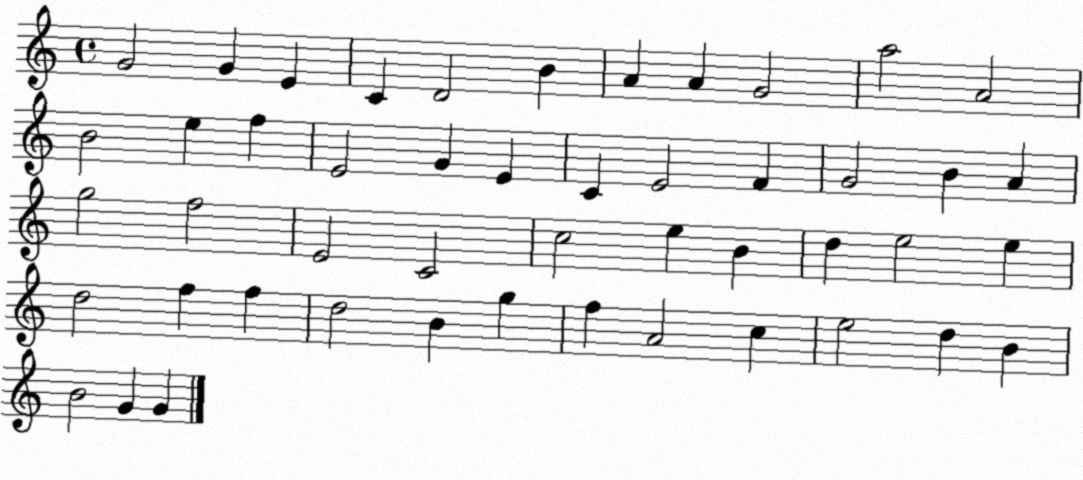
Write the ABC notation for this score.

X:1
T:
M:C
L:1/8
K:C
G4 G2 E2 | C2 D4 B2 | A2 A2 G4 | a4 A4 |
B4 e2 f2 | E4 G2 E2 | C2 E4 F2 | G4 B2 A2 |
g4 f4 | E4 C4 | c4 e2 B2 | d2 e4 e2 |
d4 f2 f2 | d4 B2 g2 | f2 A4 c2 | e4 d2 B2 |
B4 G2 G2 |]